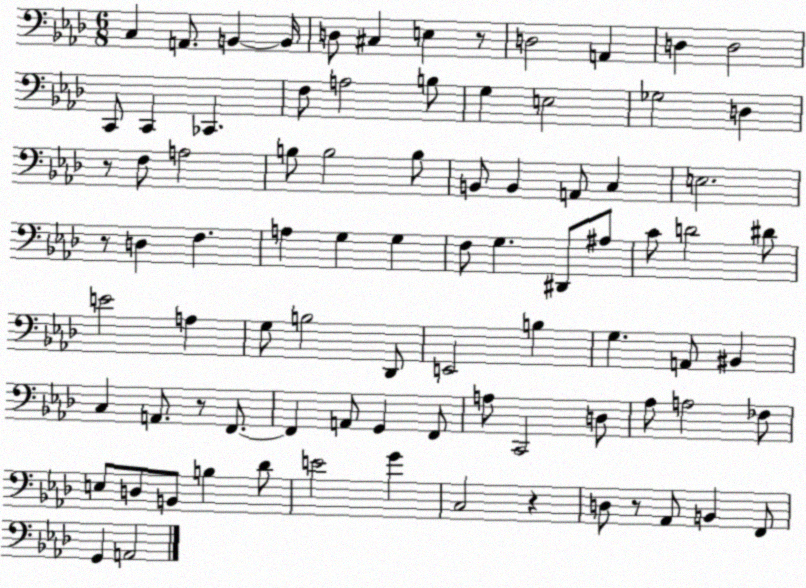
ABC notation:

X:1
T:
M:6/8
L:1/8
K:Ab clef=bass
C,2 =A,,3/2 =B,,2- =B,,/2 | =D, ^C,2 =E,2 z | =D,4 =A,,2 | =D,2 =D,4 |
C,, C,,2 _C,,3 | F, =A,4 =B, | G,2 =E,4 | _G,4 =D,2 |
z F, =A,4 | =B, =B,4 =B, | =B,, =B,,2 =A,, C,2 | =E,6 |
z =D,2 F,3 | =A,2 G,2 G,2 | F, G,3 ^D,, ^A, | C =D4 ^D |
=E4 =A,2 | G, =B,4 D,, | =E,,4 =B,2 | G,3 =A,, ^B,,2 |
C,2 =A,,3/2 z F,,3/2- | F,,2 =A,, G,,2 F,, | =A, C,,4 =D, | A, =A,4 _F, |
=E, =D, =B,, =B,2 _D | =E4 G2 | C,4 z2 | =D, z A,, =B,,2 F,, |
G,,2 =A,,4 |]